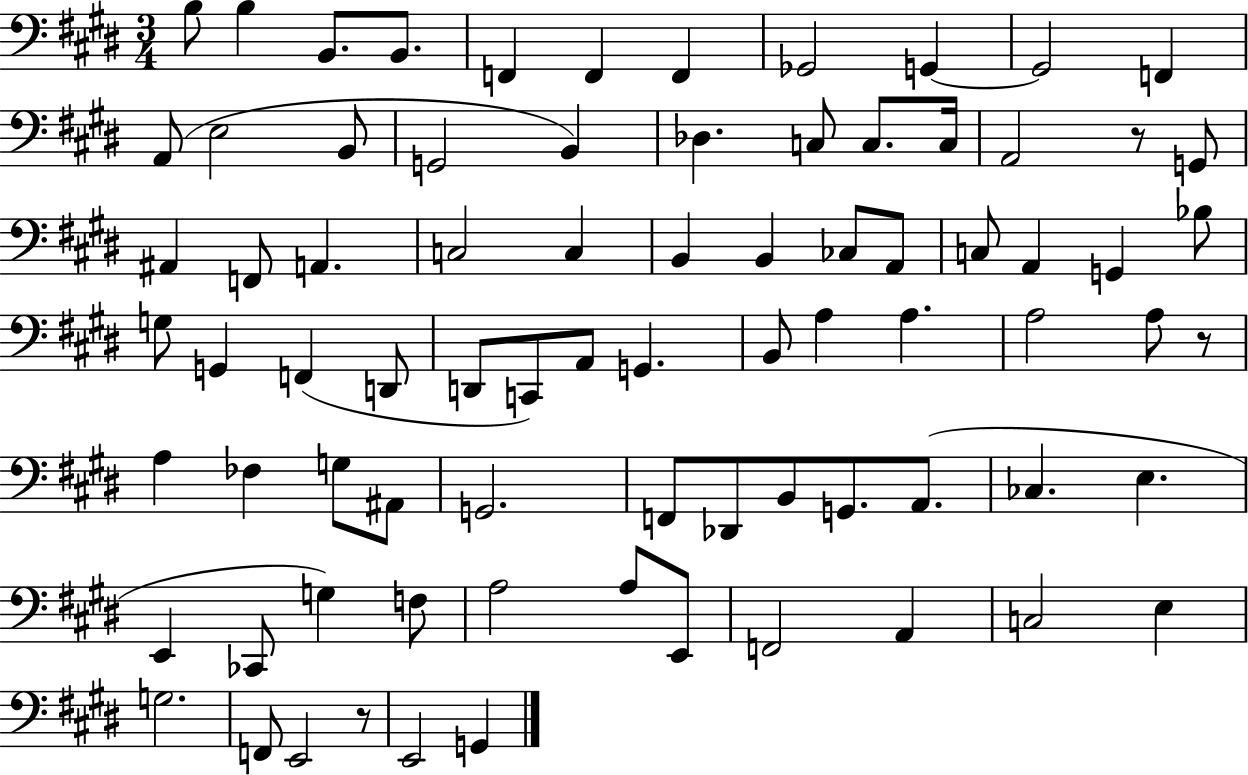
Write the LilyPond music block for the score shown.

{
  \clef bass
  \numericTimeSignature
  \time 3/4
  \key e \major
  b8 b4 b,8. b,8. | f,4 f,4 f,4 | ges,2 g,4~ | g,2 f,4 | \break a,8( e2 b,8 | g,2 b,4) | des4. c8 c8. c16 | a,2 r8 g,8 | \break ais,4 f,8 a,4. | c2 c4 | b,4 b,4 ces8 a,8 | c8 a,4 g,4 bes8 | \break g8 g,4 f,4( d,8 | d,8 c,8) a,8 g,4. | b,8 a4 a4. | a2 a8 r8 | \break a4 fes4 g8 ais,8 | g,2. | f,8 des,8 b,8 g,8. a,8.( | ces4. e4. | \break e,4 ces,8 g4) f8 | a2 a8 e,8 | f,2 a,4 | c2 e4 | \break g2. | f,8 e,2 r8 | e,2 g,4 | \bar "|."
}